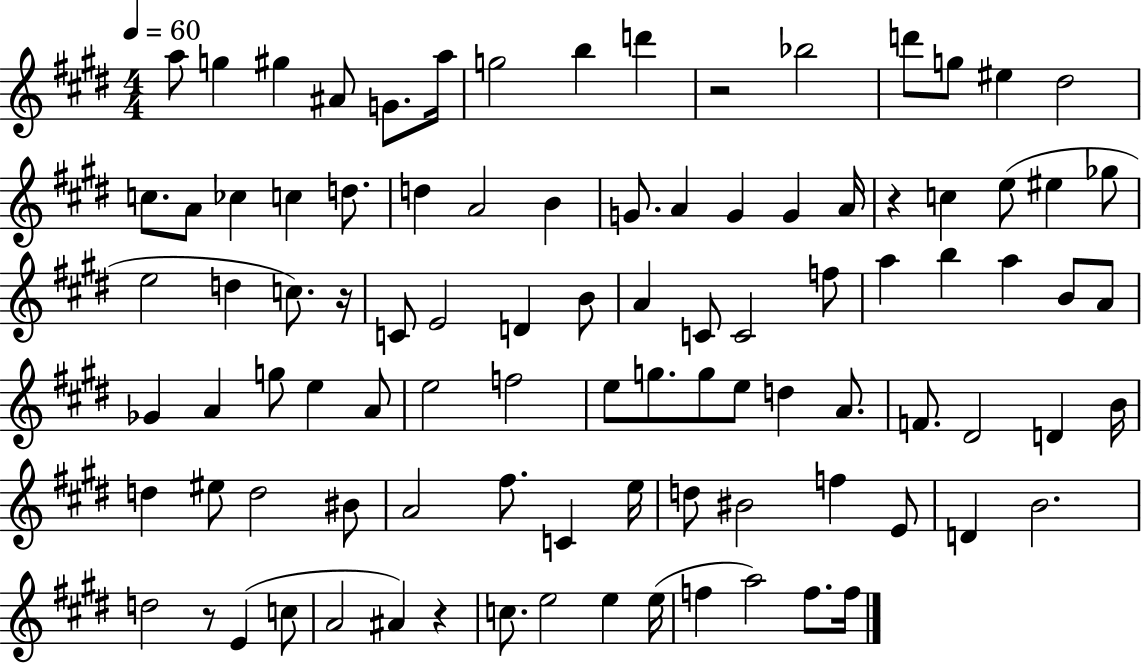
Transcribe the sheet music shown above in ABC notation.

X:1
T:
M:4/4
L:1/8
Q:1/4=60
K:E
a =g2 ^g2 ^A =G3/2 =a/2 | =g4 b2 =d'2 | z4 _b4 | =d' =g ^e2 ^d4 |
=c3/2 A _c2 =c2 =d3/2 | =d2 A4 B2 | =G3/2 A2 =G2 =G2 A/2 | z2 =c2 (e ^e2 _g |
e4 =d2 =c3/2) z/2 | =C E4 =D2 B | A2 =C =C4 =f | a2 b2 a2 B A |
_G2 A2 =g e2 A | e4 =f4 | e =g3/2 =g e =d2 A3/2 | =F3/2 D4 =D2 B/2 |
=d2 ^e =d4 ^B | A4 f3/2 =C2 e/2 | =d ^B4 =f2 E | =D2 B6 |
=d4 z (E2 =c | A4 ^A2) z2 | =c3/2 e4 e2 (e/2 | =f2 a4) =f3/2 =f/2 |]